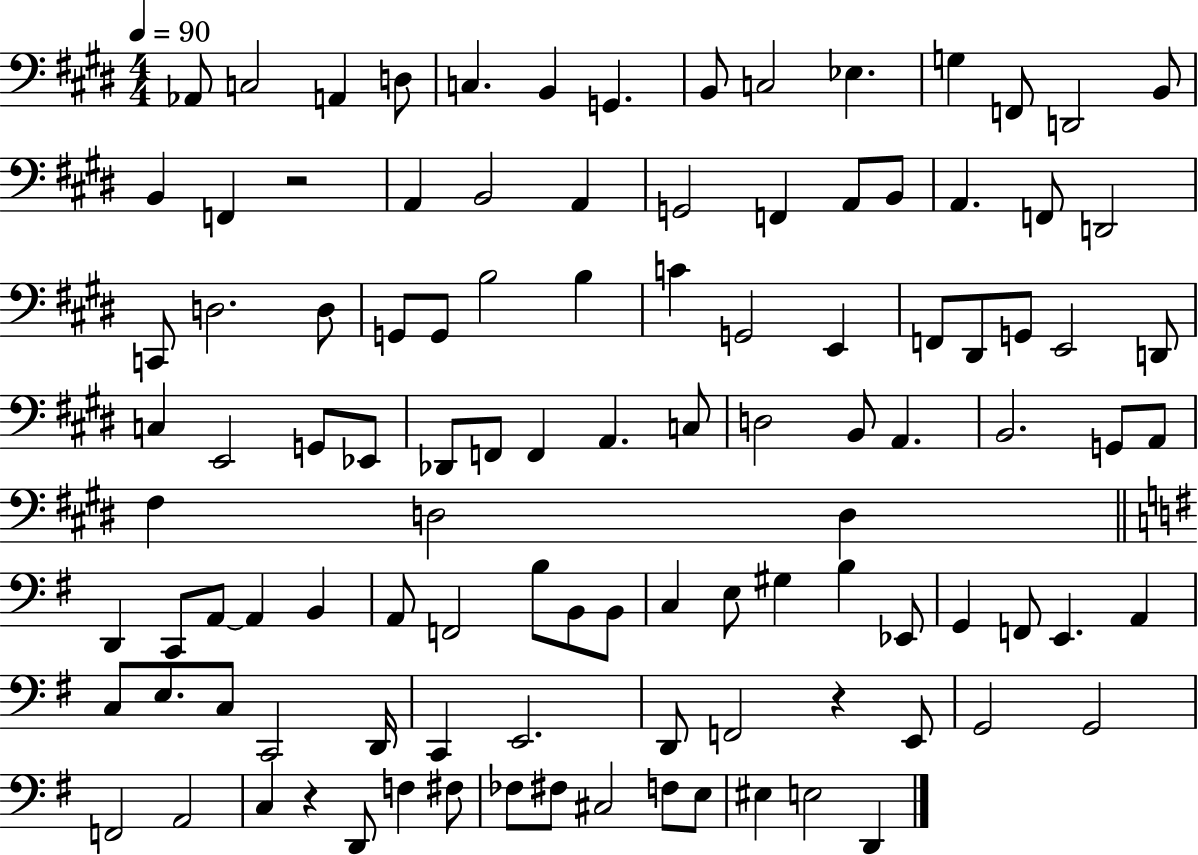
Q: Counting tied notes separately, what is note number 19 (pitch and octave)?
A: A2